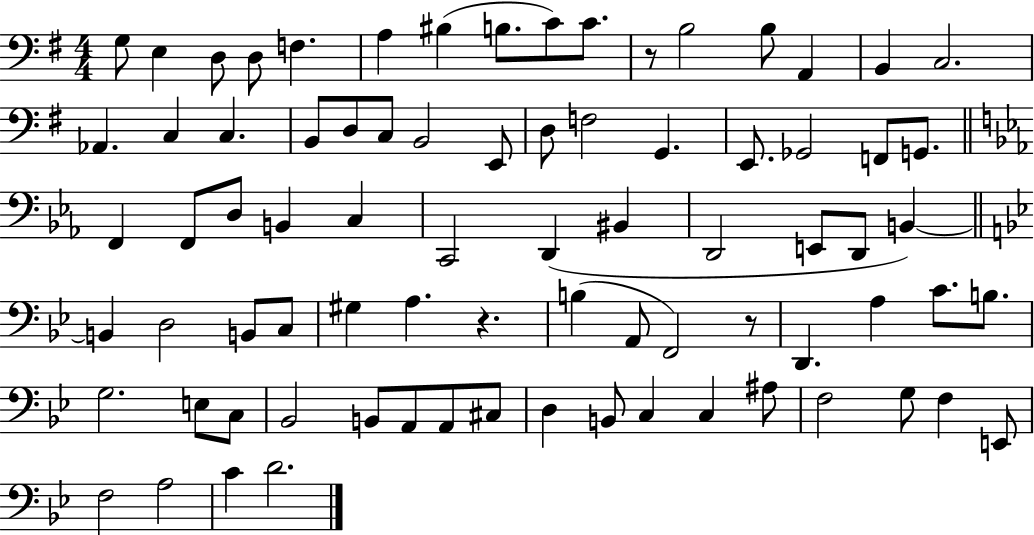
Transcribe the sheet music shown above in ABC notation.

X:1
T:
M:4/4
L:1/8
K:G clef=bass
G, E,2 D, D, =F,3 | A,2 (^B,2 =B,3/2 C) C3/2 | z B,4 B, A,,2 | B,,2 C,6 |
_A,,3 C,2 C,3 | B,, D, C, B,,4 E,, | D, =F,4 G,,3 | E,,3/2 _G,,4 =F,, =G,,3/2 ||
K:Eb clef=bass
F,,2 F,, D, =B,,2 C,2 | C,,4 (D,,2 ^B,,2 | D,,4 =E,, D,, =B,,2-) ||
K:Bb clef=bass
=B,,2 D,4 =B,, C, | ^G,2 A,3 z3 | (=B,2 A,, F,,4) z | D,,3 A,2 C3/2 =B,3/2 |
G,6 =E, C, | B,,4 =B,, A,, A,, ^C, | D,2 =B,, C,2 C,2 ^A, | F,4 G, F,2 =E,, |
F,4 A,4 | C2 D6 |]